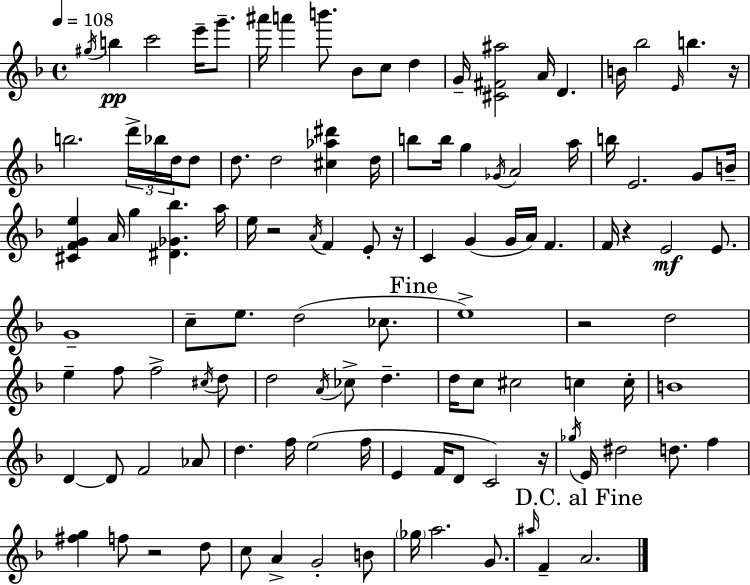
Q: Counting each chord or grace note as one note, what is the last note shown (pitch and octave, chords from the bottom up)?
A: A4